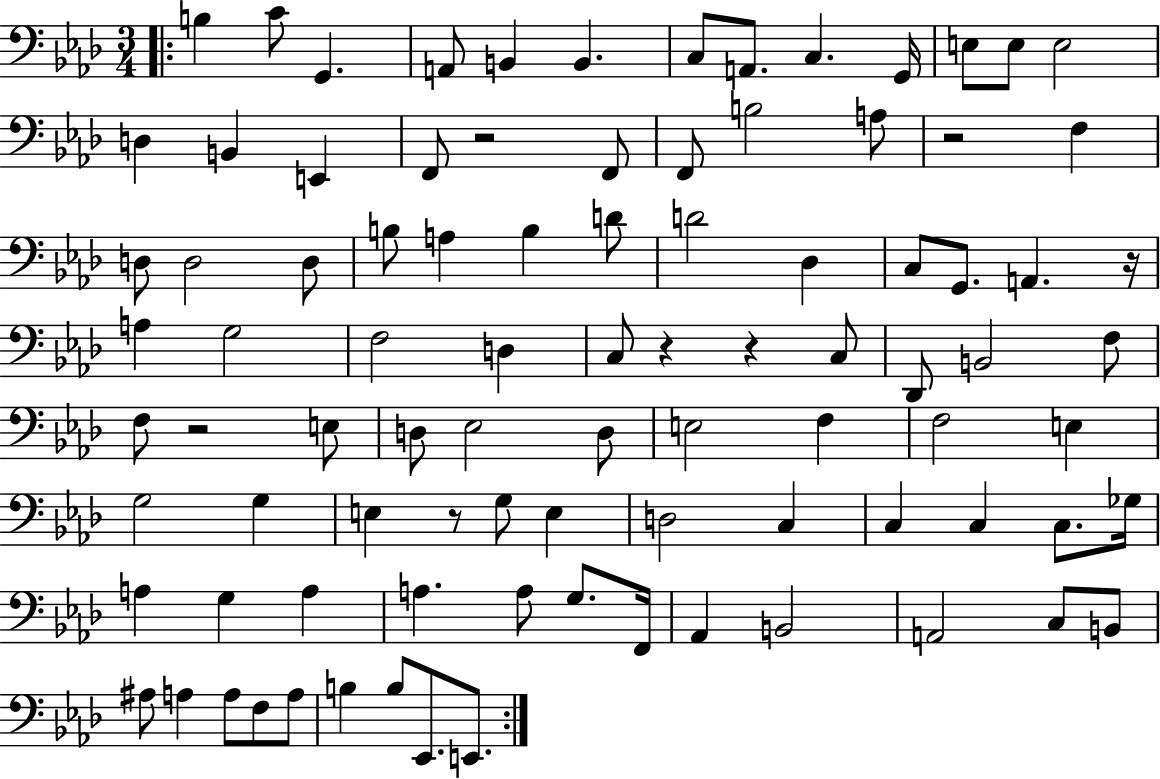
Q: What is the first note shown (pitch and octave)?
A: B3